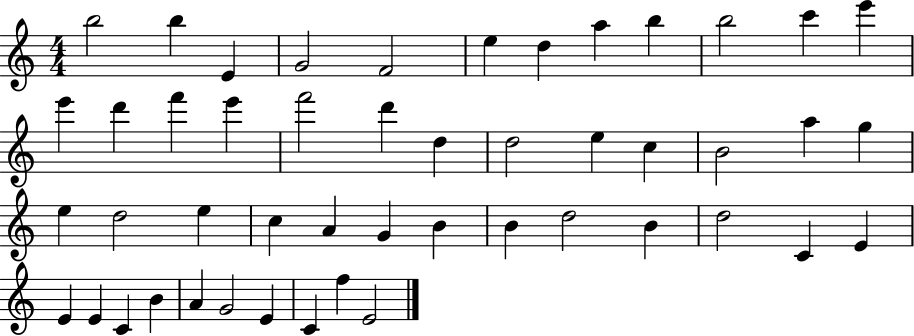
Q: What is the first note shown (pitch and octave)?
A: B5